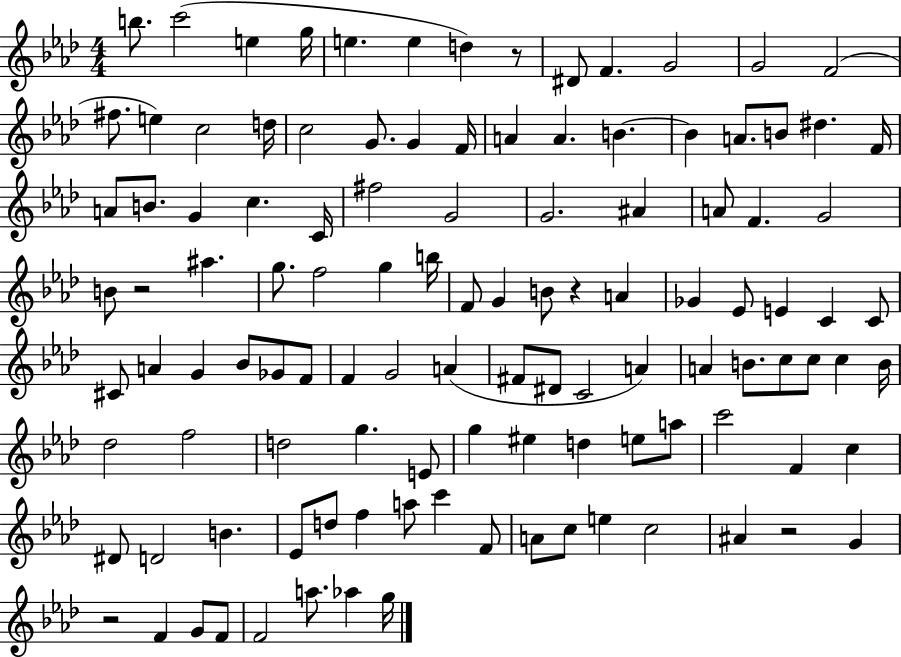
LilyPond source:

{
  \clef treble
  \numericTimeSignature
  \time 4/4
  \key aes \major
  b''8. c'''2( e''4 g''16 | e''4. e''4 d''4) r8 | dis'8 f'4. g'2 | g'2 f'2( | \break fis''8. e''4) c''2 d''16 | c''2 g'8. g'4 f'16 | a'4 a'4. b'4.~ | b'4 a'8. b'8 dis''4. f'16 | \break a'8 b'8. g'4 c''4. c'16 | fis''2 g'2 | g'2. ais'4 | a'8 f'4. g'2 | \break b'8 r2 ais''4. | g''8. f''2 g''4 b''16 | f'8 g'4 b'8 r4 a'4 | ges'4 ees'8 e'4 c'4 c'8 | \break cis'8 a'4 g'4 bes'8 ges'8 f'8 | f'4 g'2 a'4( | fis'8 dis'8 c'2 a'4) | a'4 b'8. c''8 c''8 c''4 b'16 | \break des''2 f''2 | d''2 g''4. e'8 | g''4 eis''4 d''4 e''8 a''8 | c'''2 f'4 c''4 | \break dis'8 d'2 b'4. | ees'8 d''8 f''4 a''8 c'''4 f'8 | a'8 c''8 e''4 c''2 | ais'4 r2 g'4 | \break r2 f'4 g'8 f'8 | f'2 a''8. aes''4 g''16 | \bar "|."
}